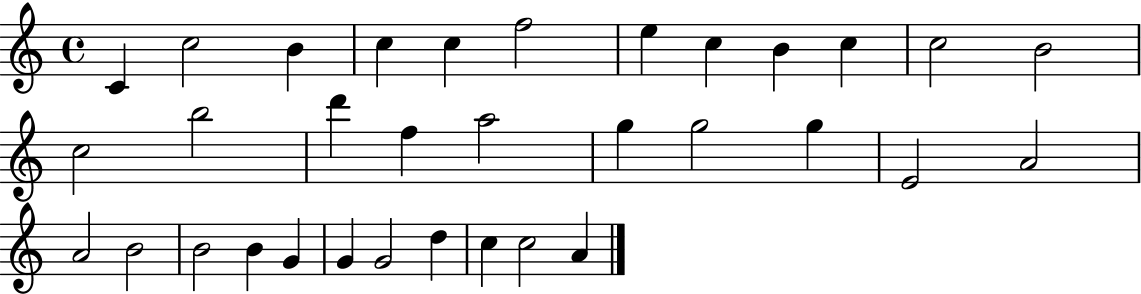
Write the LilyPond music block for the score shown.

{
  \clef treble
  \time 4/4
  \defaultTimeSignature
  \key c \major
  c'4 c''2 b'4 | c''4 c''4 f''2 | e''4 c''4 b'4 c''4 | c''2 b'2 | \break c''2 b''2 | d'''4 f''4 a''2 | g''4 g''2 g''4 | e'2 a'2 | \break a'2 b'2 | b'2 b'4 g'4 | g'4 g'2 d''4 | c''4 c''2 a'4 | \break \bar "|."
}